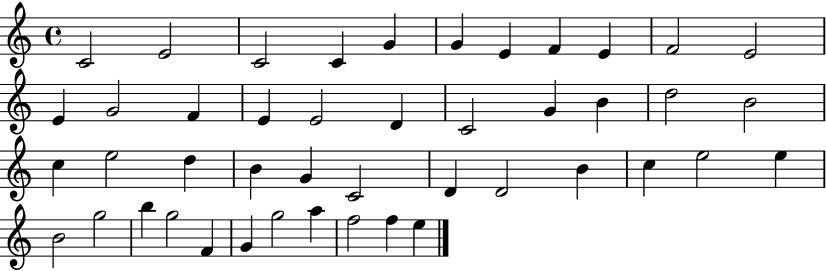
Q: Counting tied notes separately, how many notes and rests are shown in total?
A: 45